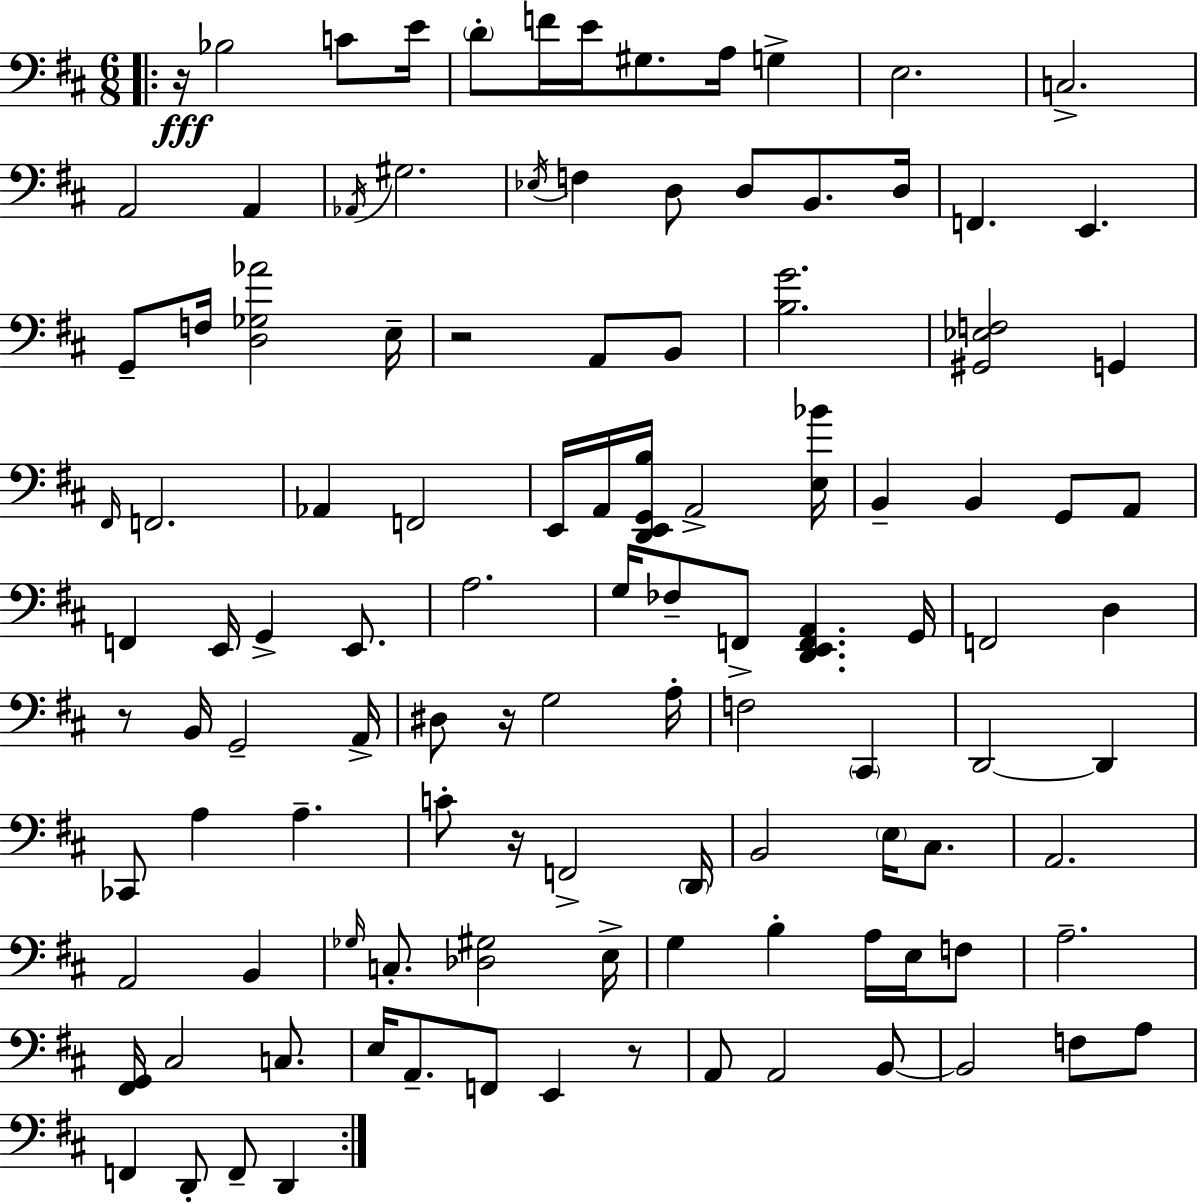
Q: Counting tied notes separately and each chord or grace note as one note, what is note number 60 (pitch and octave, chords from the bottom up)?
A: A2